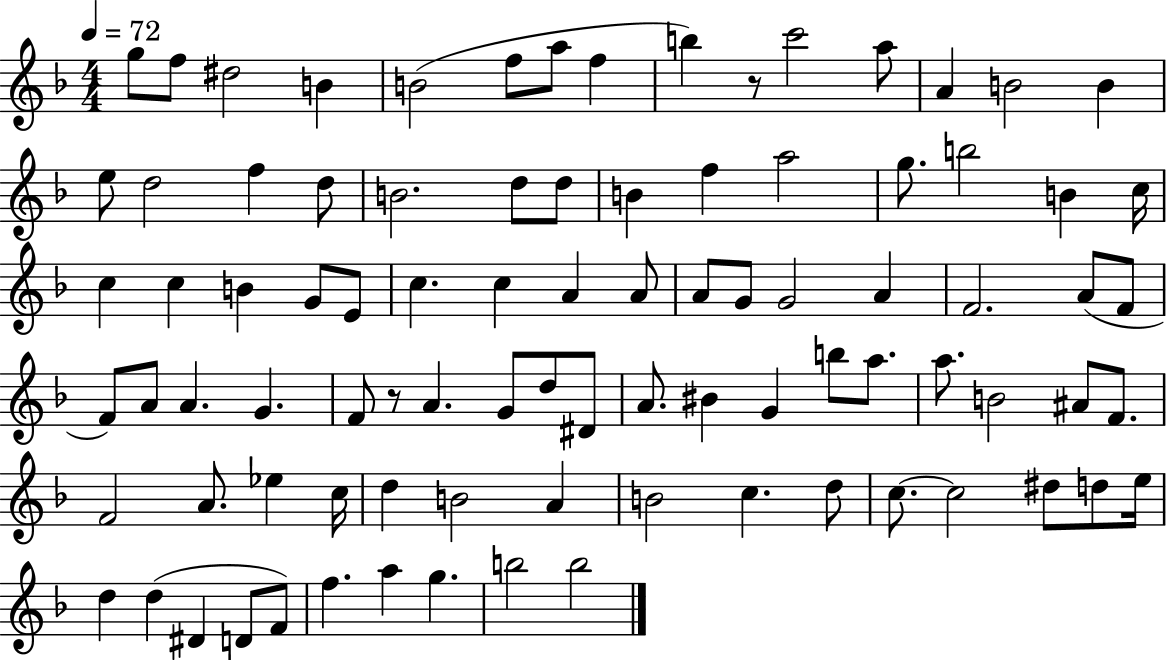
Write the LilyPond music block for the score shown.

{
  \clef treble
  \numericTimeSignature
  \time 4/4
  \key f \major
  \tempo 4 = 72
  g''8 f''8 dis''2 b'4 | b'2( f''8 a''8 f''4 | b''4) r8 c'''2 a''8 | a'4 b'2 b'4 | \break e''8 d''2 f''4 d''8 | b'2. d''8 d''8 | b'4 f''4 a''2 | g''8. b''2 b'4 c''16 | \break c''4 c''4 b'4 g'8 e'8 | c''4. c''4 a'4 a'8 | a'8 g'8 g'2 a'4 | f'2. a'8( f'8 | \break f'8) a'8 a'4. g'4. | f'8 r8 a'4. g'8 d''8 dis'8 | a'8. bis'4 g'4 b''8 a''8. | a''8. b'2 ais'8 f'8. | \break f'2 a'8. ees''4 c''16 | d''4 b'2 a'4 | b'2 c''4. d''8 | c''8.~ c''2 dis''8 d''8 e''16 | \break d''4 d''4( dis'4 d'8 f'8) | f''4. a''4 g''4. | b''2 b''2 | \bar "|."
}